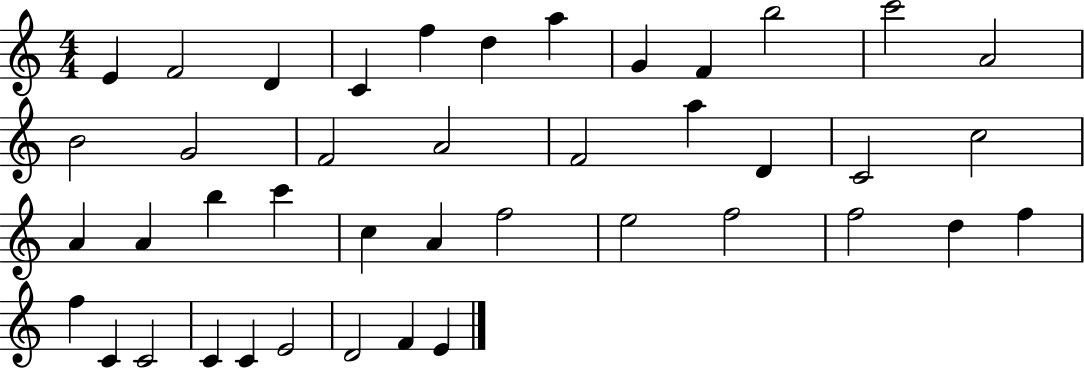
X:1
T:
M:4/4
L:1/8
K:C
E2 F4 D2 | C2 f2 d2 a2 | G2 F2 b4 | c'4 A4 |
B4 G4 | F4 A4 | F4 a2 D2 | C4 c4 |
A2 A2 b2 c'2 | c2 A2 f4 | e4 f4 | f4 d2 f2 |
f2 C2 C4 | C2 C2 E4 | D4 F2 E2 |]